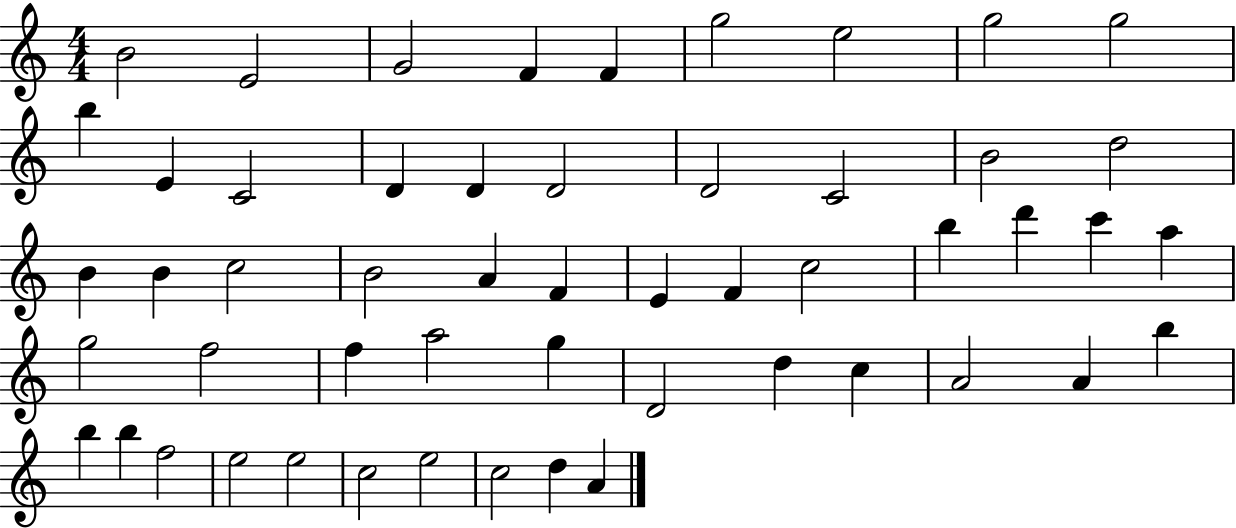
B4/h E4/h G4/h F4/q F4/q G5/h E5/h G5/h G5/h B5/q E4/q C4/h D4/q D4/q D4/h D4/h C4/h B4/h D5/h B4/q B4/q C5/h B4/h A4/q F4/q E4/q F4/q C5/h B5/q D6/q C6/q A5/q G5/h F5/h F5/q A5/h G5/q D4/h D5/q C5/q A4/h A4/q B5/q B5/q B5/q F5/h E5/h E5/h C5/h E5/h C5/h D5/q A4/q